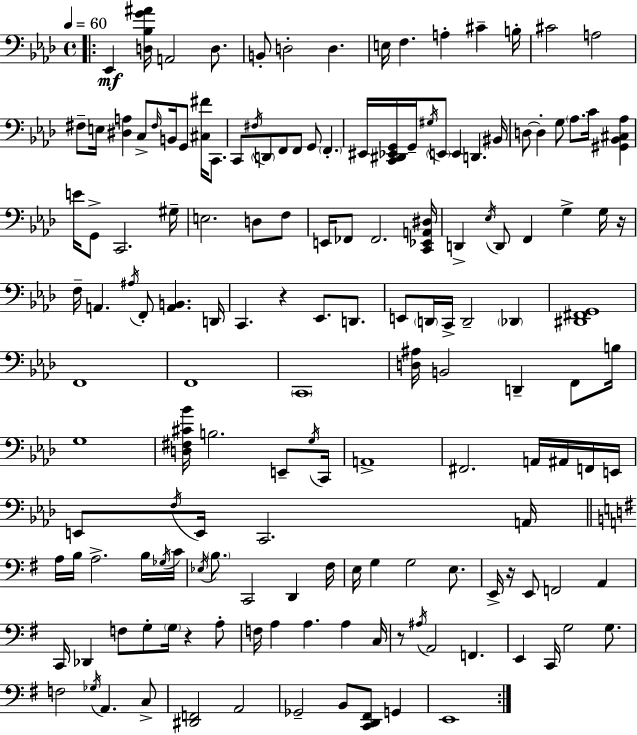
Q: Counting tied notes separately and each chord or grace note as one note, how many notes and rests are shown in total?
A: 154